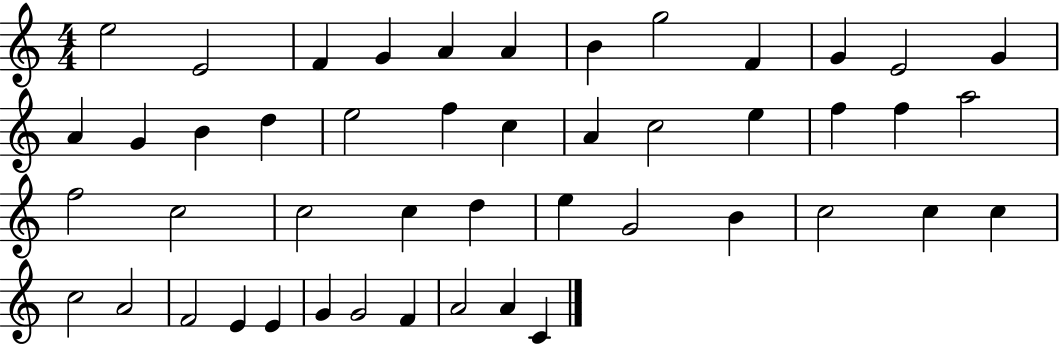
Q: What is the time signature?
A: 4/4